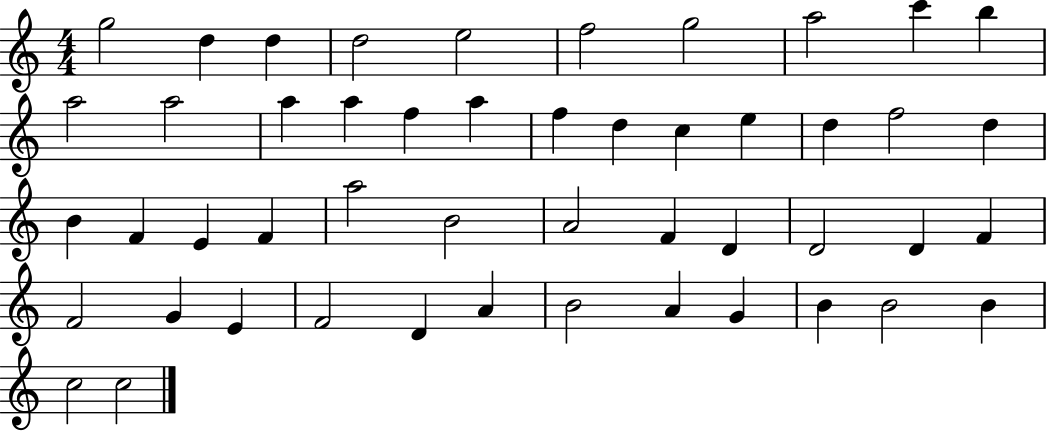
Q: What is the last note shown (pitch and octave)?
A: C5